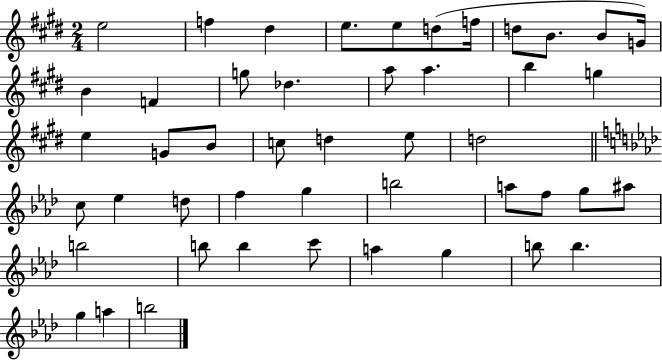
X:1
T:
M:2/4
L:1/8
K:E
e4 | =f2 d2 | e3/2 e (=d =f/2 | =d B3/2 B =G/2) |
B2 =F2 | =g _d3 | a a3 | b2 =g2 |
e2 =G B | =c =d2 e | =d4 ||
K:Ab
c e2 =d | f2 g2 | =b4 | =a f g ^a |
=b4 | =b =b2 c' | =a2 g2 | =b =b3 |
g2 =a2 | =b4 |]